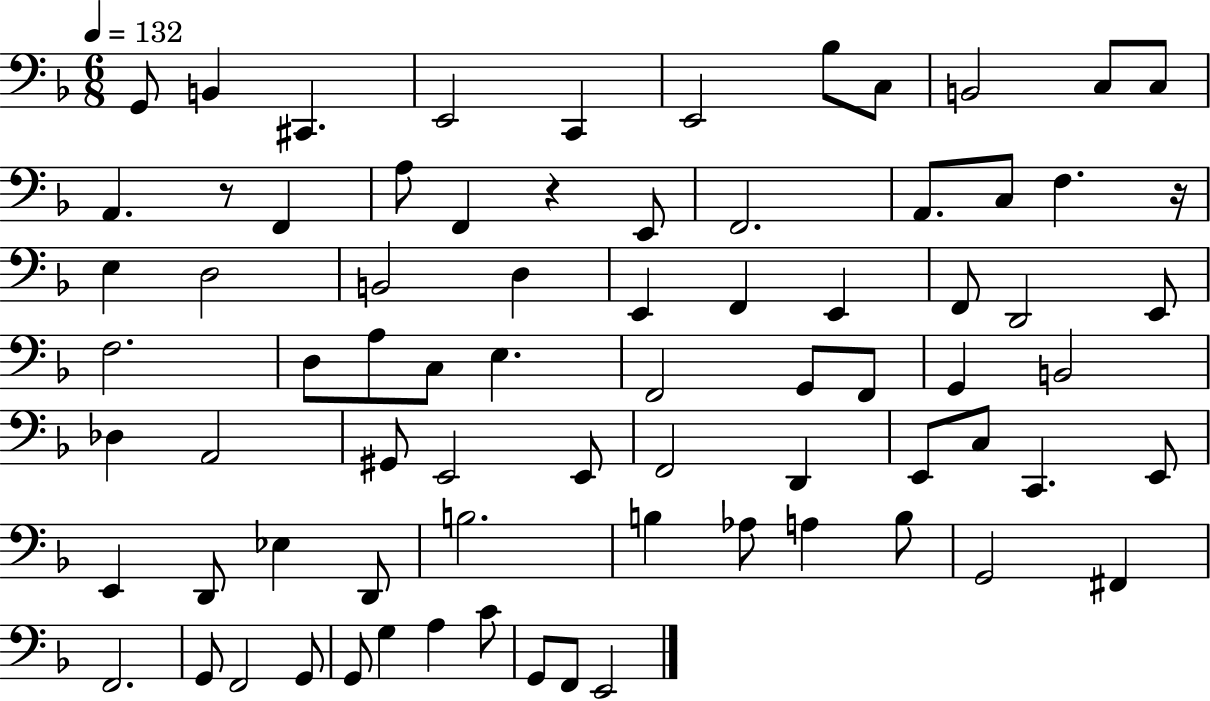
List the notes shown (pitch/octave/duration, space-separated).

G2/e B2/q C#2/q. E2/h C2/q E2/h Bb3/e C3/e B2/h C3/e C3/e A2/q. R/e F2/q A3/e F2/q R/q E2/e F2/h. A2/e. C3/e F3/q. R/s E3/q D3/h B2/h D3/q E2/q F2/q E2/q F2/e D2/h E2/e F3/h. D3/e A3/e C3/e E3/q. F2/h G2/e F2/e G2/q B2/h Db3/q A2/h G#2/e E2/h E2/e F2/h D2/q E2/e C3/e C2/q. E2/e E2/q D2/e Eb3/q D2/e B3/h. B3/q Ab3/e A3/q B3/e G2/h F#2/q F2/h. G2/e F2/h G2/e G2/e G3/q A3/q C4/e G2/e F2/e E2/h